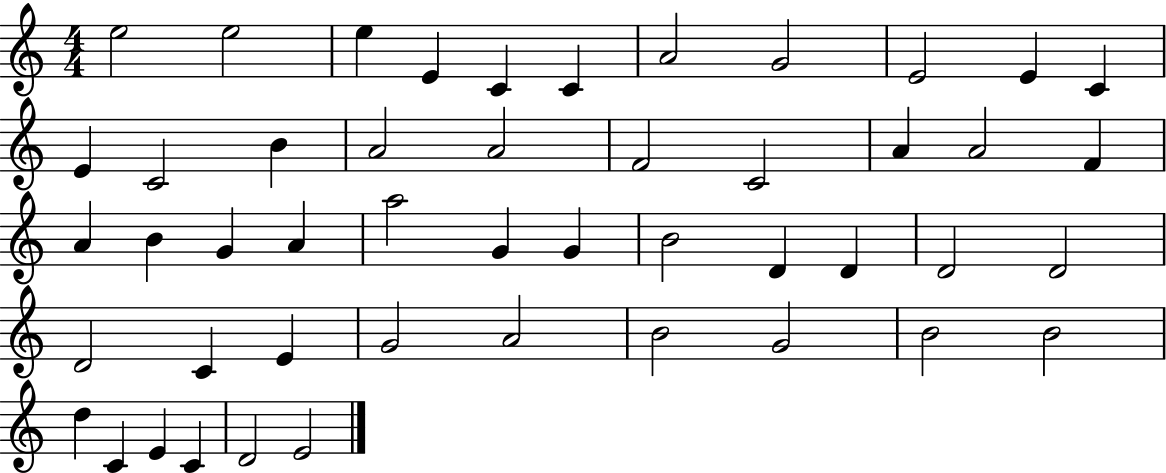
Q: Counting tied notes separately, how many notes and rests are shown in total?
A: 48